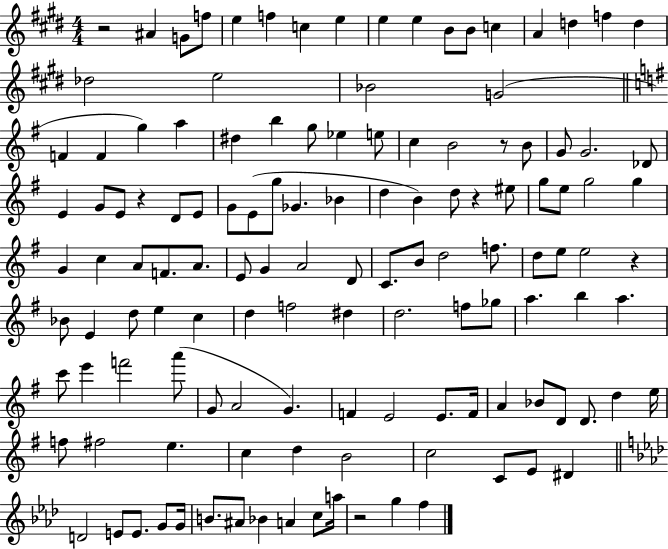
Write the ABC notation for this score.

X:1
T:
M:4/4
L:1/8
K:E
z4 ^A2 =G =f | e2 =f2 =c2 e2 | e2 e2 B B =c2 | A2 =d2 =f2 =d2 |
_d4 e4 | _B4 (=G4 ||
K:Em
=F2 =F2 g2) a2 | ^d2 b2 g _e2 =e | c2 B4 z B | G G6 _D |
E2 G E z2 D E | G (E g _G3 _B2 | d2 B2) d z2 ^e | g e g4 g2 |
G2 c2 A =F3/2 A3/2 | E G2 A4 D | C3/2 B d4 =f3/2 | d e e4 z2 |
_B E2 d e2 c2 | d2 =f4 ^d2 | d6 =f _g | a3 b2 a3 |
c' e'2 =f'4 (a' | G A4 G3) | =F2 E4 E3/2 =F/2 | A2 _B D D3/2 d2 e/2 |
=f ^f4 e3 | c2 d2 B4 | c4 C E ^D2 ||
K:Ab
=D4 =E =E3/2 G G/2 | =B3/2 ^A _B2 =A2 c =a/2 | z4 g2 f2 |]